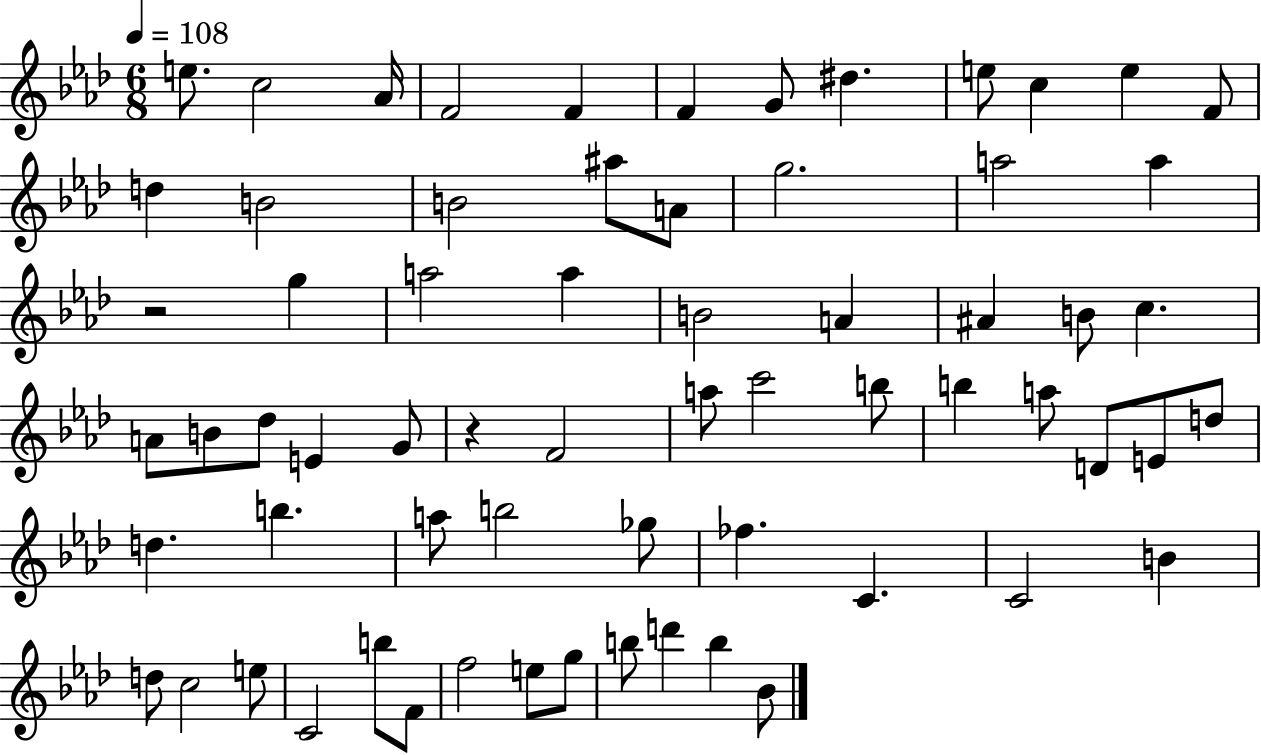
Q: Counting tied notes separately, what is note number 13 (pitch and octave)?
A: D5